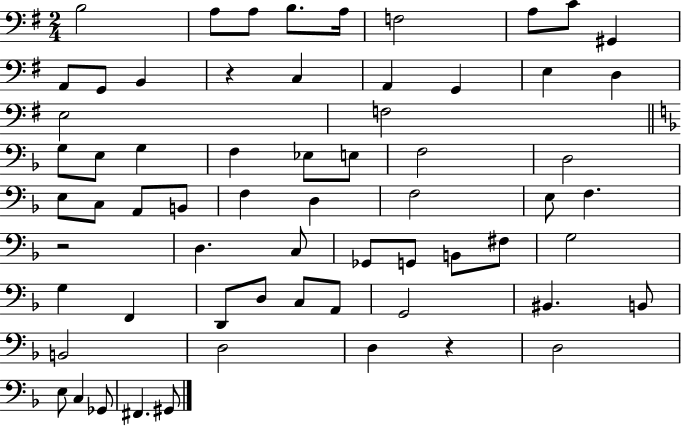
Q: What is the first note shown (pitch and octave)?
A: B3